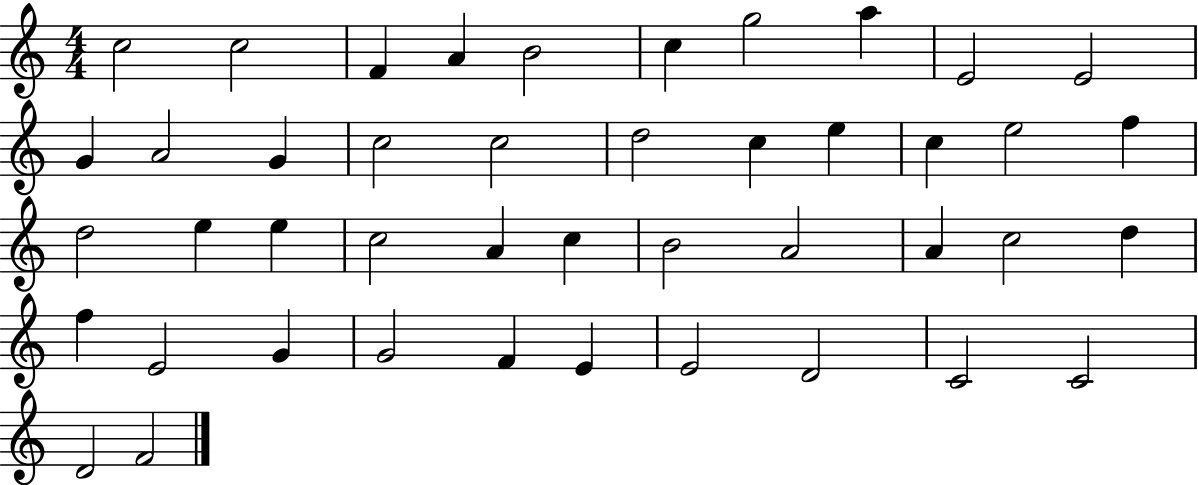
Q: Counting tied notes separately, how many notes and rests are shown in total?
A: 44